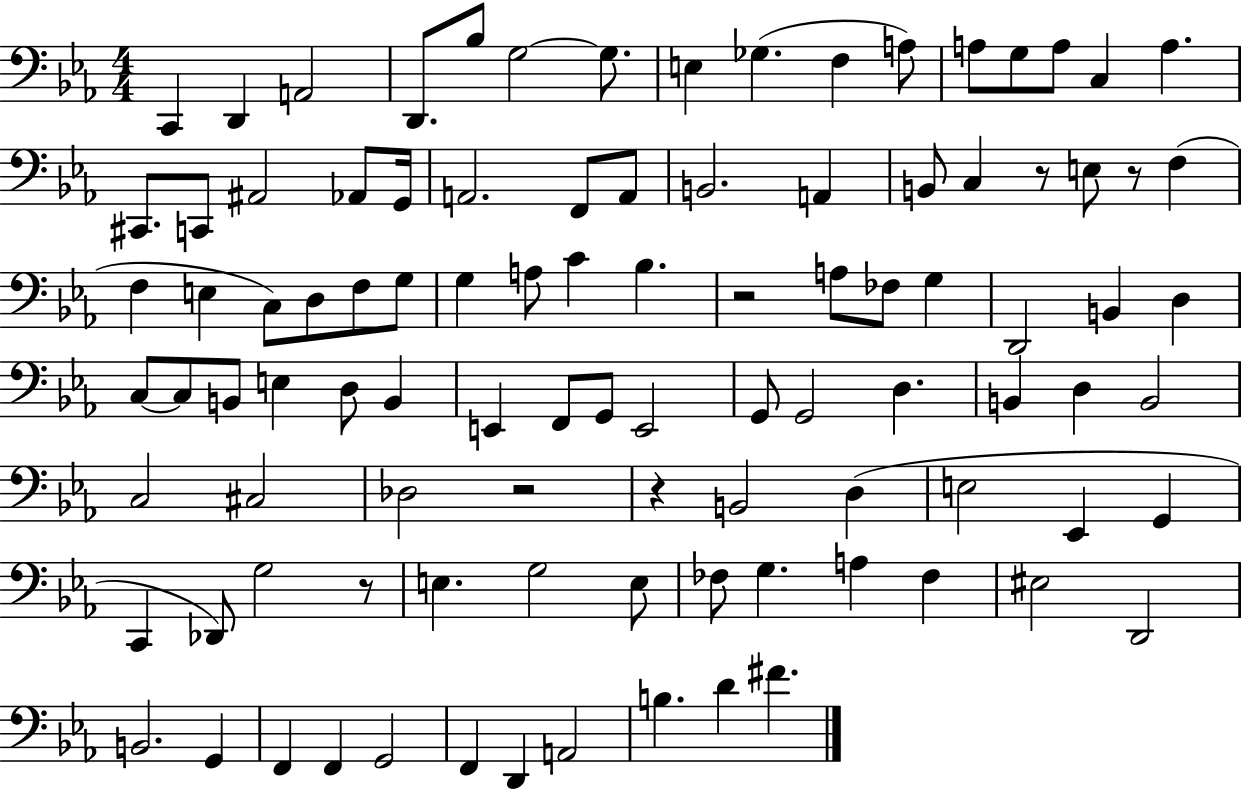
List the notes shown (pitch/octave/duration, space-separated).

C2/q D2/q A2/h D2/e. Bb3/e G3/h G3/e. E3/q Gb3/q. F3/q A3/e A3/e G3/e A3/e C3/q A3/q. C#2/e. C2/e A#2/h Ab2/e G2/s A2/h. F2/e A2/e B2/h. A2/q B2/e C3/q R/e E3/e R/e F3/q F3/q E3/q C3/e D3/e F3/e G3/e G3/q A3/e C4/q Bb3/q. R/h A3/e Fb3/e G3/q D2/h B2/q D3/q C3/e C3/e B2/e E3/q D3/e B2/q E2/q F2/e G2/e E2/h G2/e G2/h D3/q. B2/q D3/q B2/h C3/h C#3/h Db3/h R/h R/q B2/h D3/q E3/h Eb2/q G2/q C2/q Db2/e G3/h R/e E3/q. G3/h E3/e Fb3/e G3/q. A3/q Fb3/q E#3/h D2/h B2/h. G2/q F2/q F2/q G2/h F2/q D2/q A2/h B3/q. D4/q F#4/q.